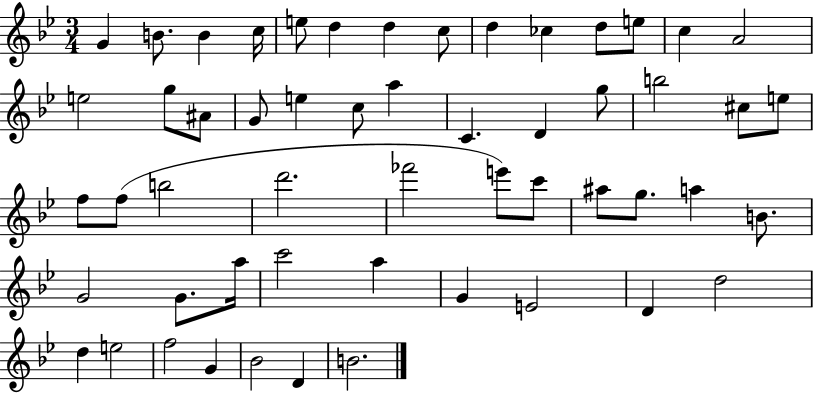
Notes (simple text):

G4/q B4/e. B4/q C5/s E5/e D5/q D5/q C5/e D5/q Cb5/q D5/e E5/e C5/q A4/h E5/h G5/e A#4/e G4/e E5/q C5/e A5/q C4/q. D4/q G5/e B5/h C#5/e E5/e F5/e F5/e B5/h D6/h. Fb6/h E6/e C6/e A#5/e G5/e. A5/q B4/e. G4/h G4/e. A5/s C6/h A5/q G4/q E4/h D4/q D5/h D5/q E5/h F5/h G4/q Bb4/h D4/q B4/h.